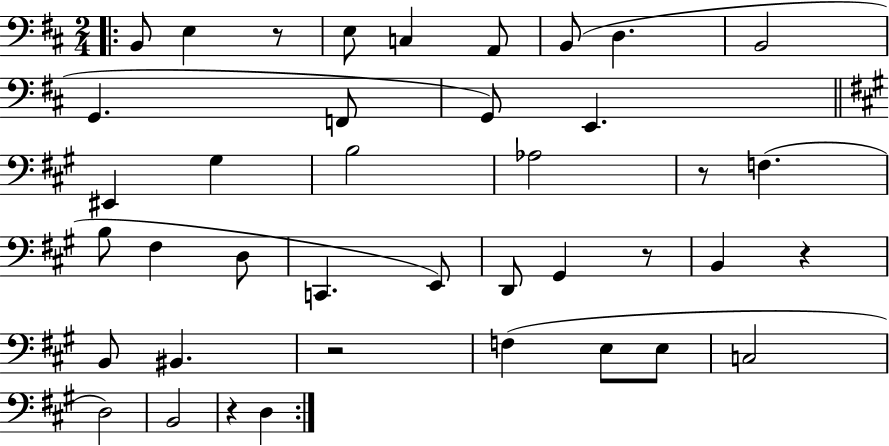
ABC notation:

X:1
T:
M:2/4
L:1/8
K:D clef=bass
|: B,, E,2 z | E, =C,2 A,, | (B,, D,3 | B,,4 |
G,,3 =F,, | G,,) E,,3 ||
K:A clef=bass
^E,,2 G,2 | B,4 | _A,4 | z (=F,3 |
B, F,2 D, | =C,,3 E,,) | D,, G,,2 z | B,,2 z2 |
B,, ^B,,3 | z4 | (=F,2 E, E, | =C,4 |
D,4) | B,,4 | z2 D,2 :|